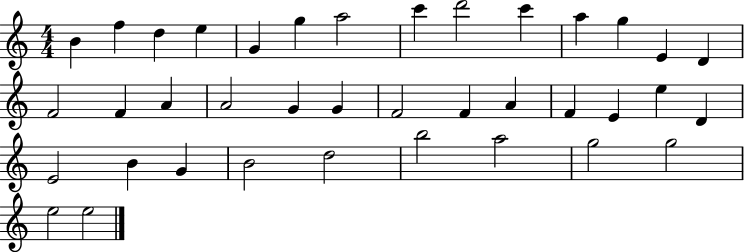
X:1
T:
M:4/4
L:1/8
K:C
B2 f2 d2 e2 | G2 g2 a4 | c'2 d'4 c'2 | a2 g2 E2 D2 |
F4 F2 A2 | A4 G2 G2 | F4 F2 A2 | F2 E2 e2 D2 |
E4 B2 G2 | B4 d4 | b4 a4 | g4 g4 |
e4 e4 |]